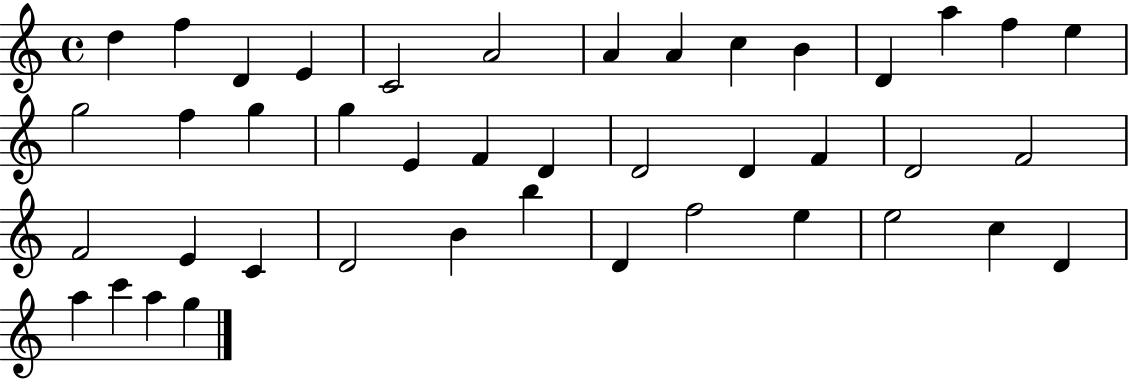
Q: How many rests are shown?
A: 0